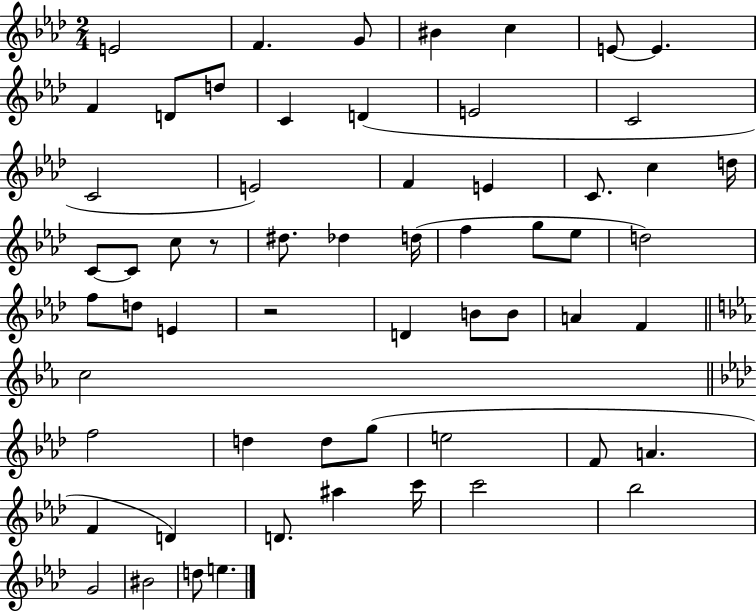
E4/h F4/q. G4/e B#4/q C5/q E4/e E4/q. F4/q D4/e D5/e C4/q D4/q E4/h C4/h C4/h E4/h F4/q E4/q C4/e. C5/q D5/s C4/e C4/e C5/e R/e D#5/e. Db5/q D5/s F5/q G5/e Eb5/e D5/h F5/e D5/e E4/q R/h D4/q B4/e B4/e A4/q F4/q C5/h F5/h D5/q D5/e G5/e E5/h F4/e A4/q. F4/q D4/q D4/e. A#5/q C6/s C6/h Bb5/h G4/h B#4/h D5/e E5/q.